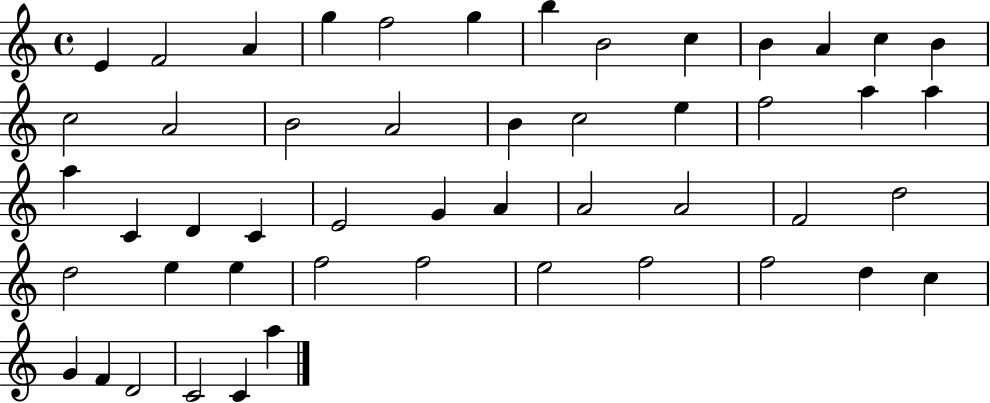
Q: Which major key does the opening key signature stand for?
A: C major